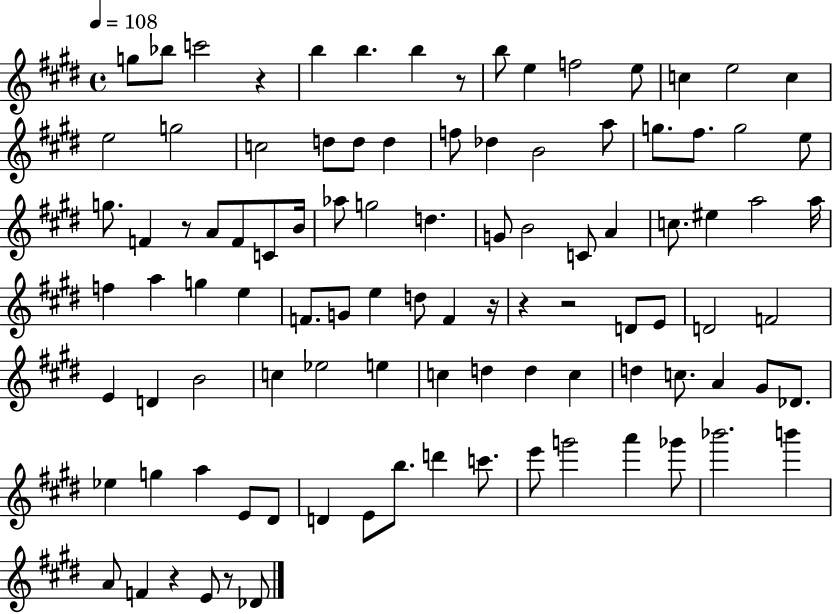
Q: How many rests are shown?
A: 8